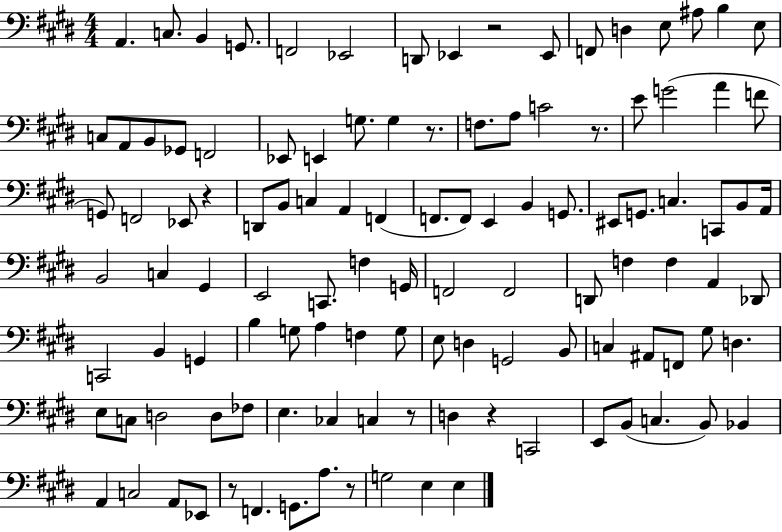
{
  \clef bass
  \numericTimeSignature
  \time 4/4
  \key e \major
  a,4. c8. b,4 g,8. | f,2 ees,2 | d,8 ees,4 r2 ees,8 | f,8 d4 e8 ais8 b4 e8 | \break c8 a,8 b,8 ges,8 f,2 | ees,8 e,4 g8. g4 r8. | f8. a8 c'2 r8. | e'8 g'2( a'4 f'8 | \break g,8) f,2 ees,8 r4 | d,8 b,8 c4 a,4 f,4( | f,8. f,8) e,4 b,4 g,8. | eis,8 g,8. c4. c,8 b,8 a,16 | \break b,2 c4 gis,4 | e,2 c,8. f4 g,16 | f,2 f,2 | d,8 f4 f4 a,4 des,8 | \break c,2 b,4 g,4 | b4 g8 a4 f4 g8 | e8 d4 g,2 b,8 | c4 ais,8 f,8 gis8 d4. | \break e8 c8 d2 d8 fes8 | e4. ces4 c4 r8 | d4 r4 c,2 | e,8 b,8( c4. b,8) bes,4 | \break a,4 c2 a,8 ees,8 | r8 f,4. g,8. a8. r8 | g2 e4 e4 | \bar "|."
}